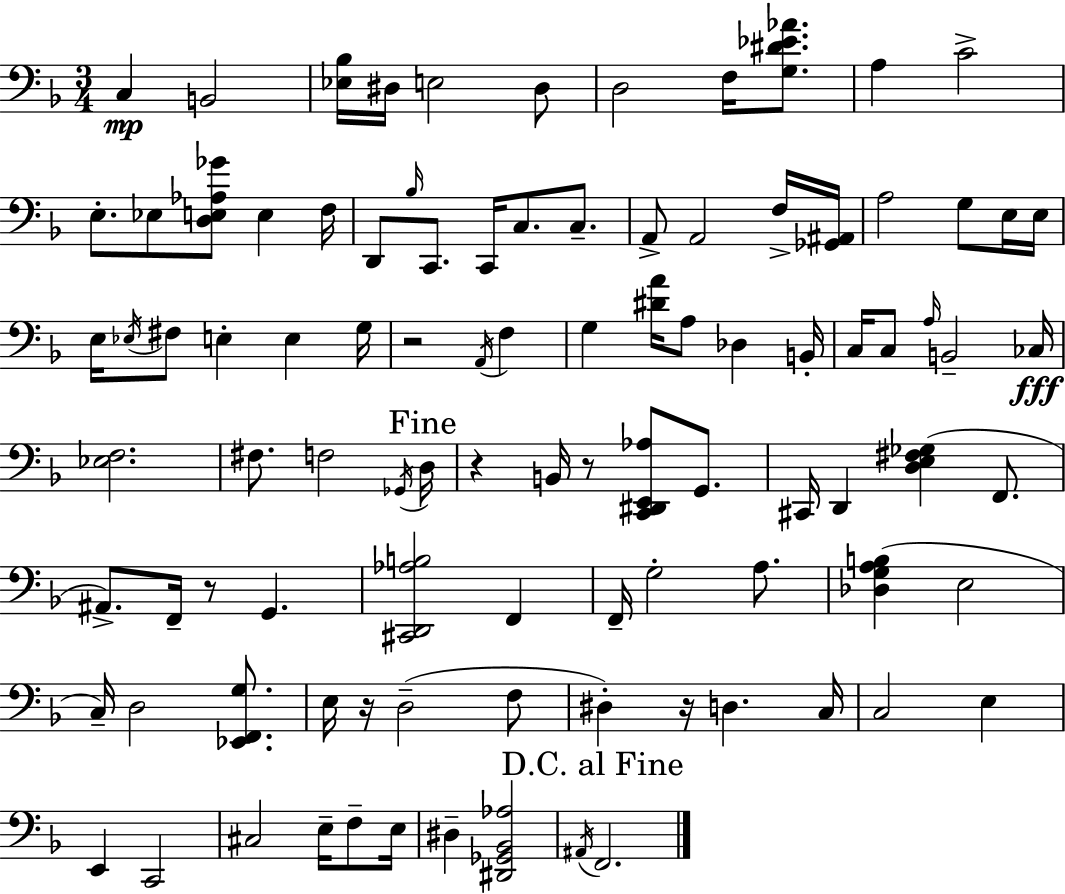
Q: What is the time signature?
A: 3/4